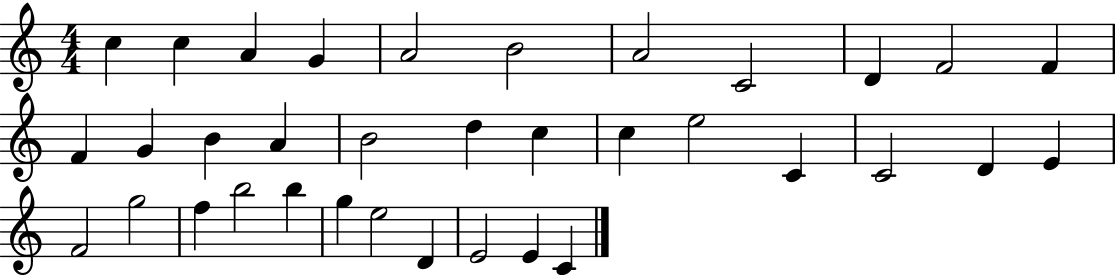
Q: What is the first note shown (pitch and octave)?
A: C5